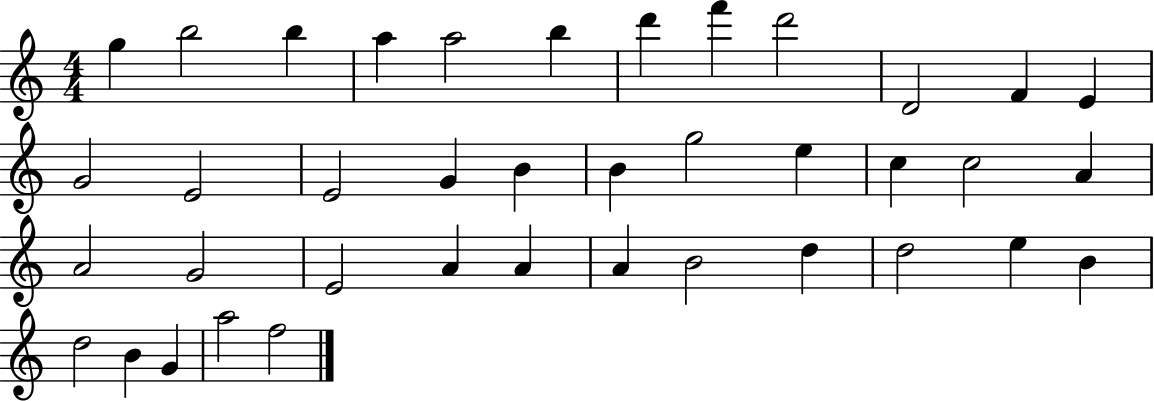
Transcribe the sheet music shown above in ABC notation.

X:1
T:
M:4/4
L:1/8
K:C
g2 b4 b2 | a2 a4 b2 | d'2 f'2 d'4 | D4 F2 E2 |
G4 E4 | E4 G2 B2 | B2 g4 e2 | c2 c4 A2 |
A4 G4 | E4 A2 A2 | A2 B4 d2 | d4 e2 B2 |
d4 B2 G2 | a4 f4 |]